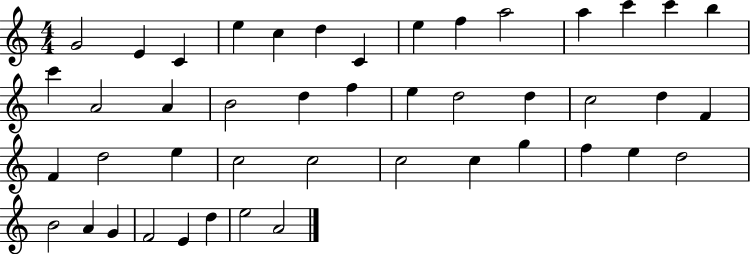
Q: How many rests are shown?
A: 0